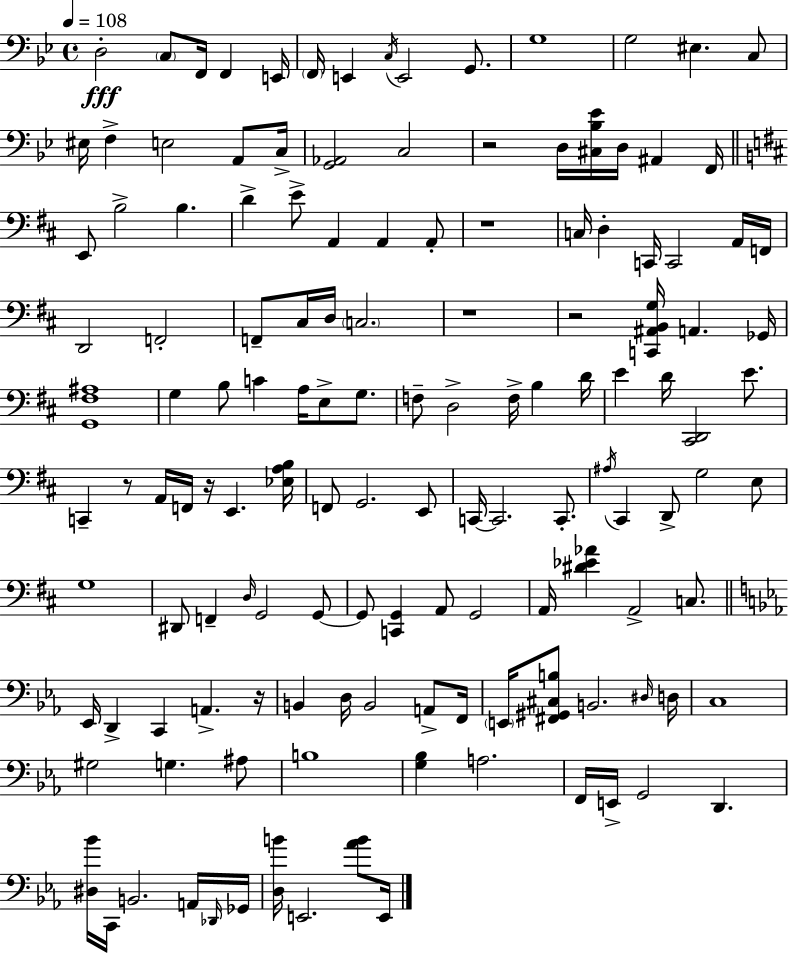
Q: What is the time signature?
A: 4/4